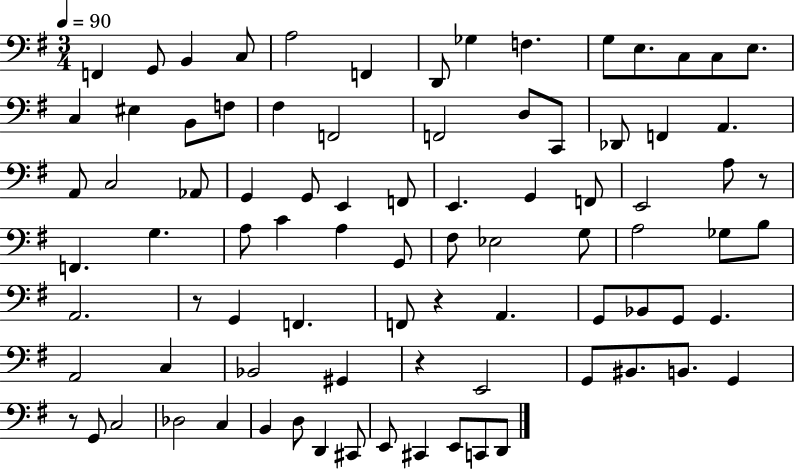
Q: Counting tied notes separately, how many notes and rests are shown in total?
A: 86